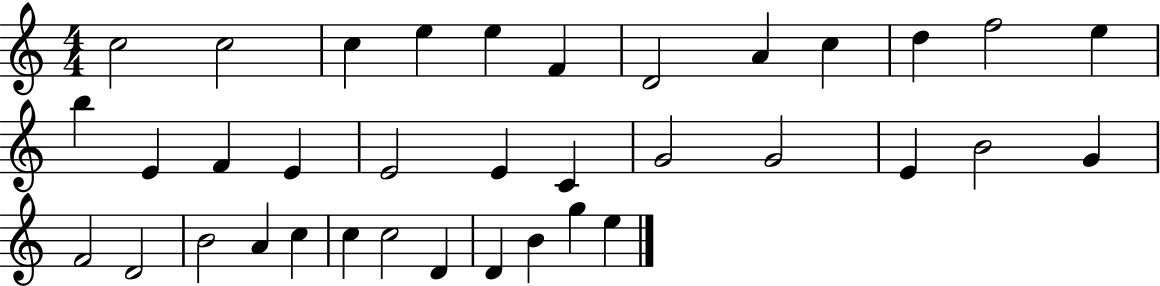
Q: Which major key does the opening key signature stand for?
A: C major